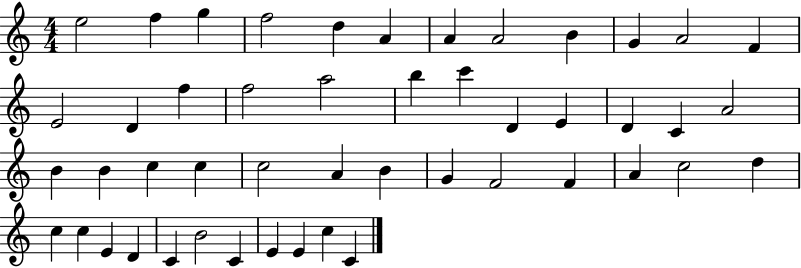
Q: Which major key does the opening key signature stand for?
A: C major